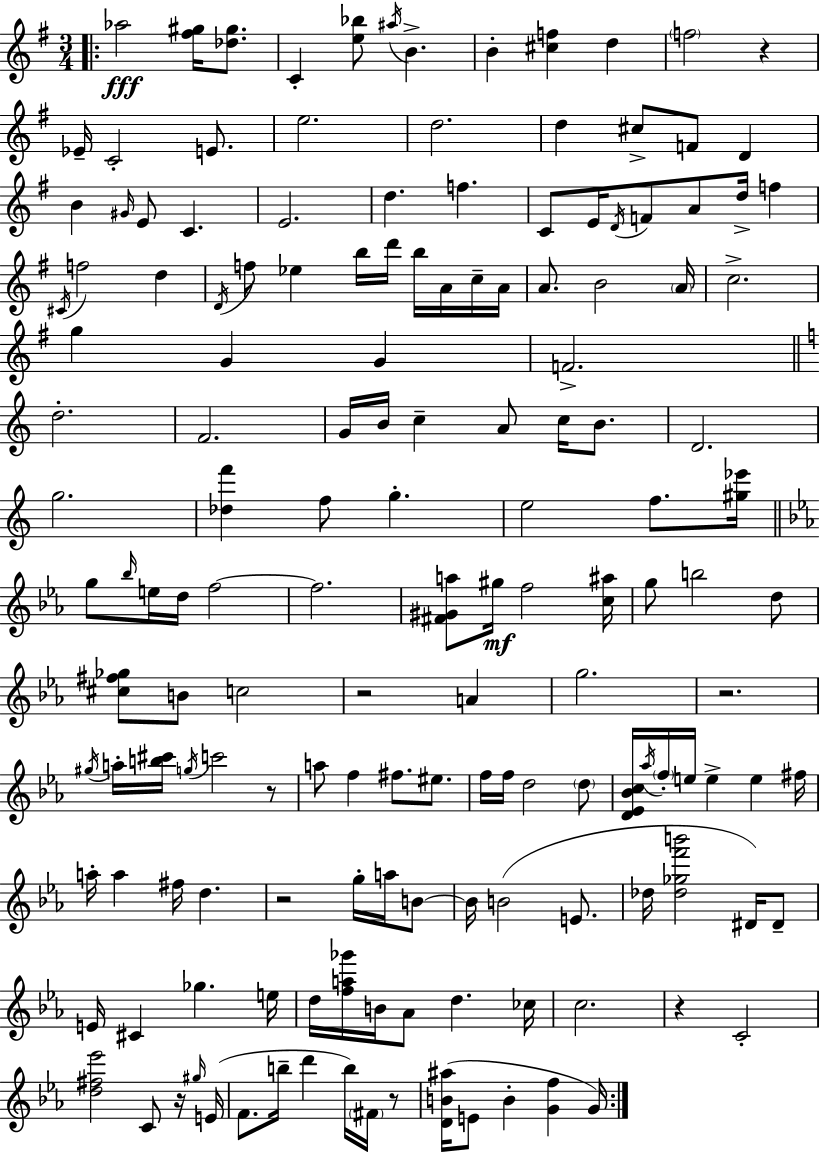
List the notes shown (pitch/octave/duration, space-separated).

Ab5/h [F#5,G#5]/s [Db5,G#5]/e. C4/q [E5,Bb5]/e {A#5/s} B4/q. B4/q [C#5,F5]/q D5/q F5/h R/q Eb4/s C4/h E4/e. E5/h. D5/h. D5/q C#5/e F4/e D4/q B4/q {G#4/s} E4/e C4/q. E4/h. D5/q. F5/q. C4/e E4/s {D4/s} F4/e A4/e D5/s F5/q {C#4/s} F5/h D5/q {D4/s} F5/e Eb5/q B5/s D6/s B5/s A4/s C5/s A4/s A4/e. B4/h A4/s C5/h. G5/q G4/q G4/q F4/h. D5/h. F4/h. G4/s B4/s C5/q A4/e C5/s B4/e. D4/h. G5/h. [Db5,F6]/q F5/e G5/q. E5/h F5/e. [G#5,Eb6]/s G5/e {Bb5/s} E5/s D5/s F5/h F5/h. [F#4,G#4,A5]/e G#5/s F5/h [C5,A#5]/s G5/e B5/h D5/e [C#5,F#5,Gb5]/e B4/e C5/h R/h A4/q G5/h. R/h. {G#5/s} A5/s [B5,C#6]/s {G5/s} C6/h R/e A5/e F5/q F#5/e. E#5/e. F5/s F5/s D5/h D5/e [D4,Eb4,Bb4,C5]/s {Ab5/s} F5/s E5/s E5/q E5/q F#5/s A5/s A5/q F#5/s D5/q. R/h G5/s A5/s B4/e B4/s B4/h E4/e. Db5/s [Db5,Gb5,F6,B6]/h D#4/s D#4/e E4/s C#4/q Gb5/q. E5/s D5/s [F5,A5,Gb6]/s B4/s Ab4/e D5/q. Cb5/s C5/h. R/q C4/h [D5,F#5,Eb6]/h C4/e R/s {G#5/s} E4/s F4/e. B5/s D6/q B5/s F#4/s R/e [D4,B4,A#5]/s E4/e B4/q [G4,F5]/q G4/s